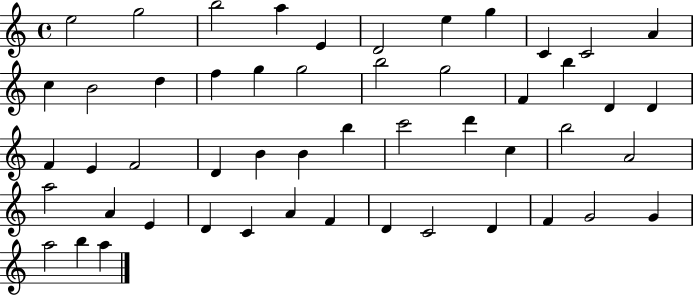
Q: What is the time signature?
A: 4/4